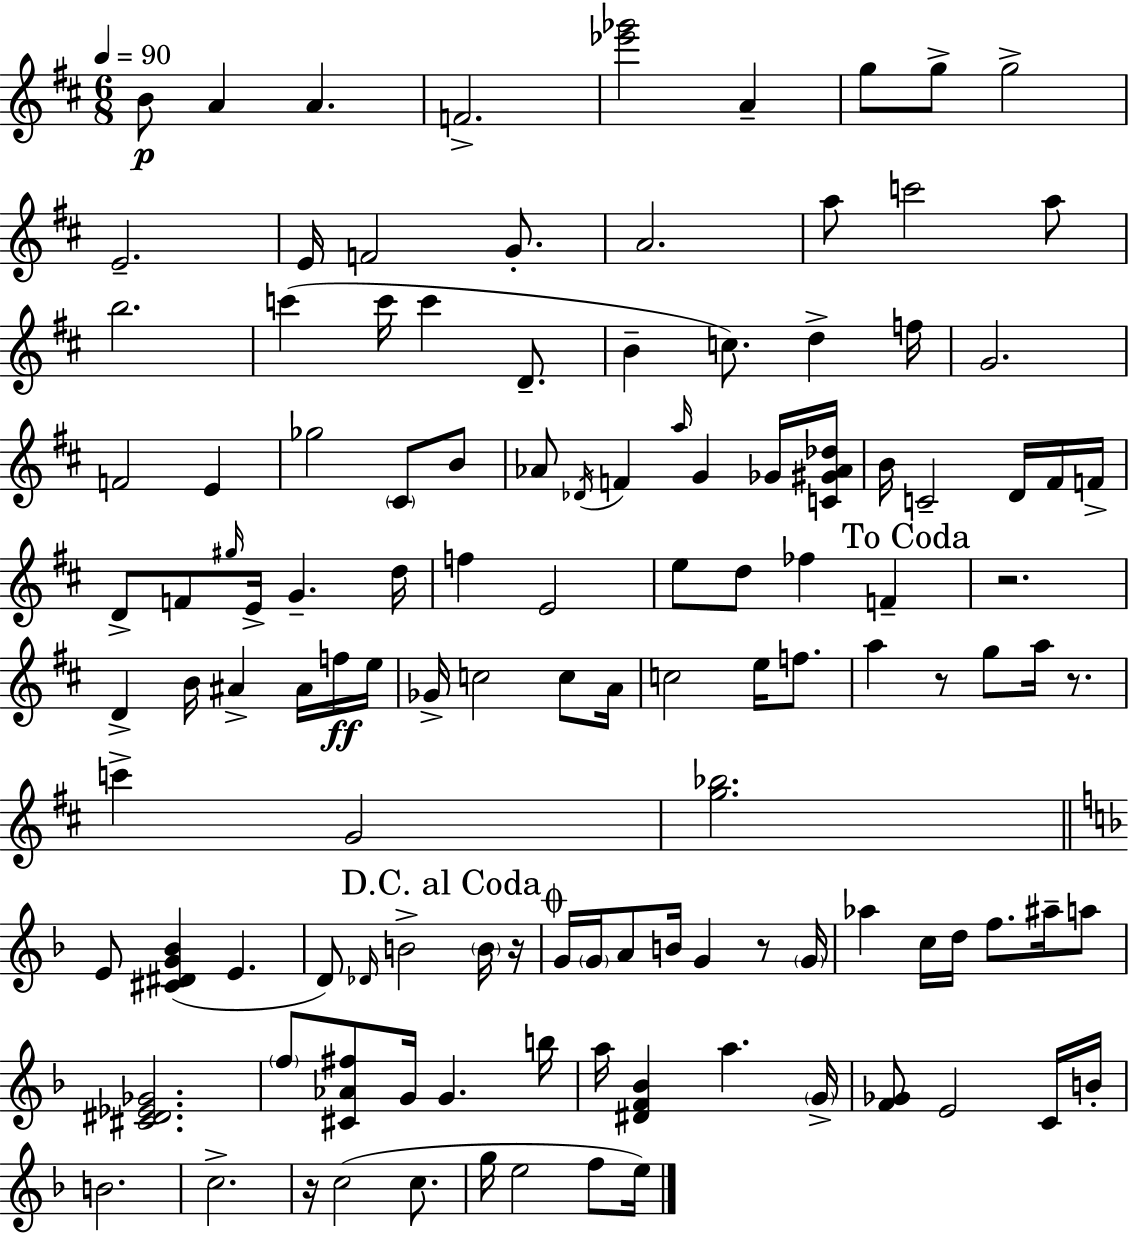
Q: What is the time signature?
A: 6/8